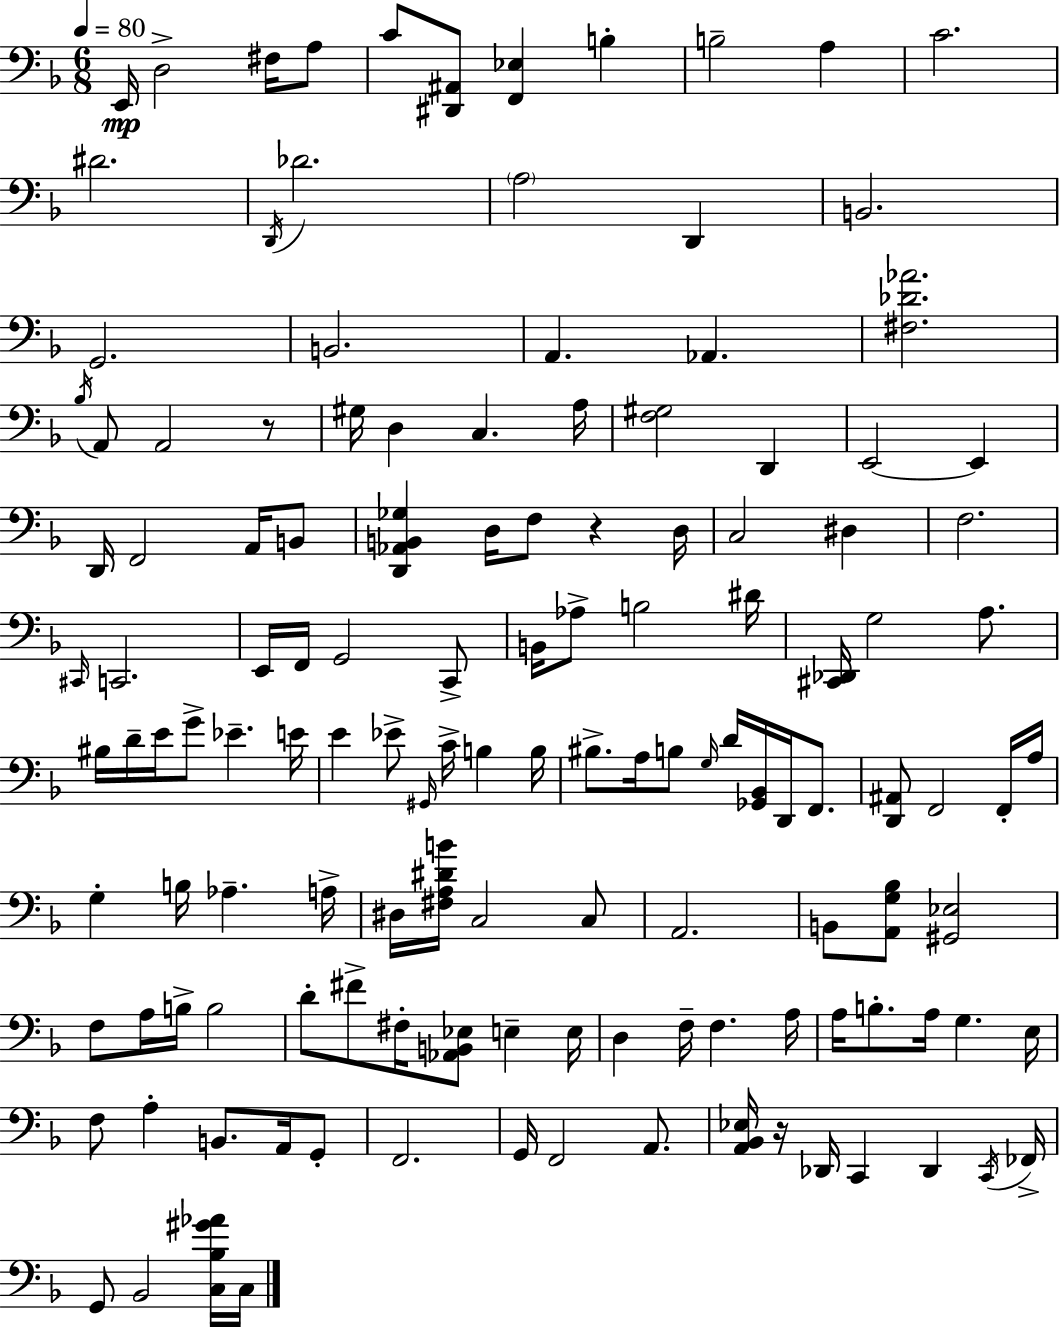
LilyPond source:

{
  \clef bass
  \numericTimeSignature
  \time 6/8
  \key d \minor
  \tempo 4 = 80
  e,16\mp d2-> fis16 a8 | c'8 <dis, ais,>8 <f, ees>4 b4-. | b2-- a4 | c'2. | \break dis'2. | \acciaccatura { d,16 } des'2. | \parenthesize a2 d,4 | b,2. | \break g,2. | b,2. | a,4. aes,4. | <fis des' aes'>2. | \break \acciaccatura { bes16 } a,8 a,2 r8 | gis16 d4 c4. a16 | <f gis>2 d,4 | e,2~ e,4 | \break d,16 f,2 a,16 b,8 | <d, aes, b, ges>4 d16 f8 r4 d16 | c2 dis4 | f2. | \break \grace { cis,16 } c,2. | e,16 f,16 g,2 c,8-> | b,16 aes8-> b2 dis'16 | <cis, des,>16 g2 a8. | \break bis16 d'16-- e'16 g'8-> ees'4.-- e'16 | e'4 ees'8-> \grace { gis,16 } c'16-> b4 b16 | bis8.-> a16 b8 \grace { g16 } d'16 <ges, bes,>16 d,16 f,8. | <d, ais,>8 f,2 f,16-. a16 | \break g4-. b16 aes4.-- a16-> | dis16 <fis a dis' b'>16 c2 c8 | a,2. | b,8 <a, g bes>8 <gis, ees>2 | \break f8 a16 b16-> b2 | d'8-. fis'8-> fis16-. <aes, b, ees>8 e4-- e16 | d4 f16-- f4. a16 | a16 b8.-. a16 g4. e16 | \break f8 a4-. b,8. a,16 g,8-. | f,2. | g,16 f,2 a,8. | <a, bes, ees>16 r16 des,16 c,4 des,4 \acciaccatura { c,16 } fes,16-> | \break g,8 bes,2 <c bes gis' aes'>16 c16 | \bar "|."
}